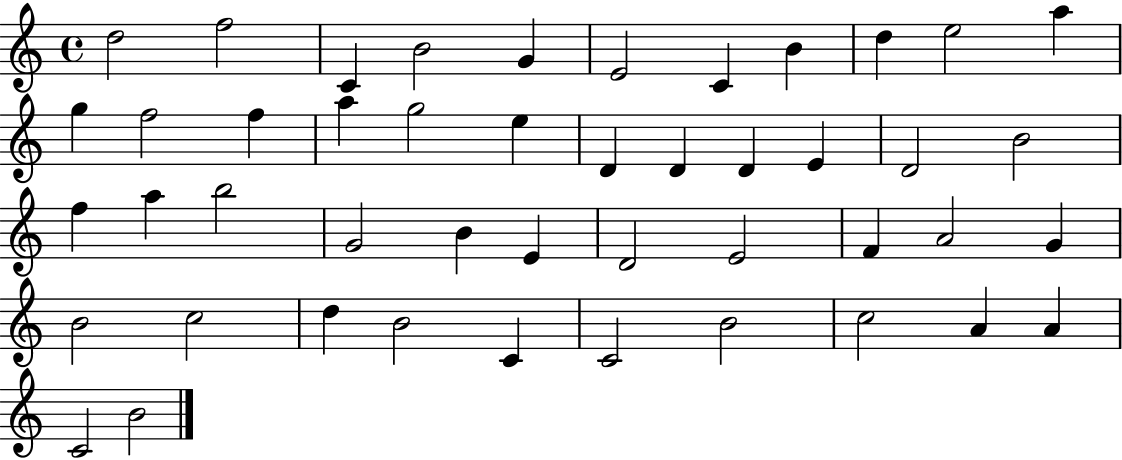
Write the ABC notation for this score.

X:1
T:
M:C
L:1/8
K:C
d4 f4 | C2 B4 G2 | E4 C2 B2 | d2 e4 a2 |
g2 f4 f2 | a2 g4 e2 | D2 D2 D2 E2 | D4 B4 |
f2 a2 b4 | G4 B2 E2 | D4 E4 | F2 A4 G2 |
B4 c4 | d2 B4 C2 | C4 B4 | c4 A2 A2 |
C4 B4 |]